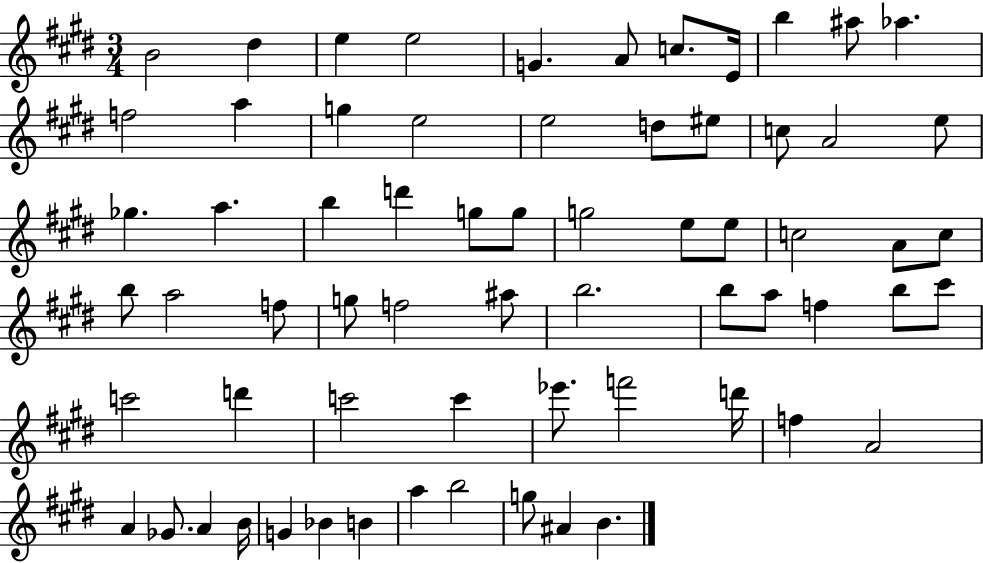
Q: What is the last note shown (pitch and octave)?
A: B4